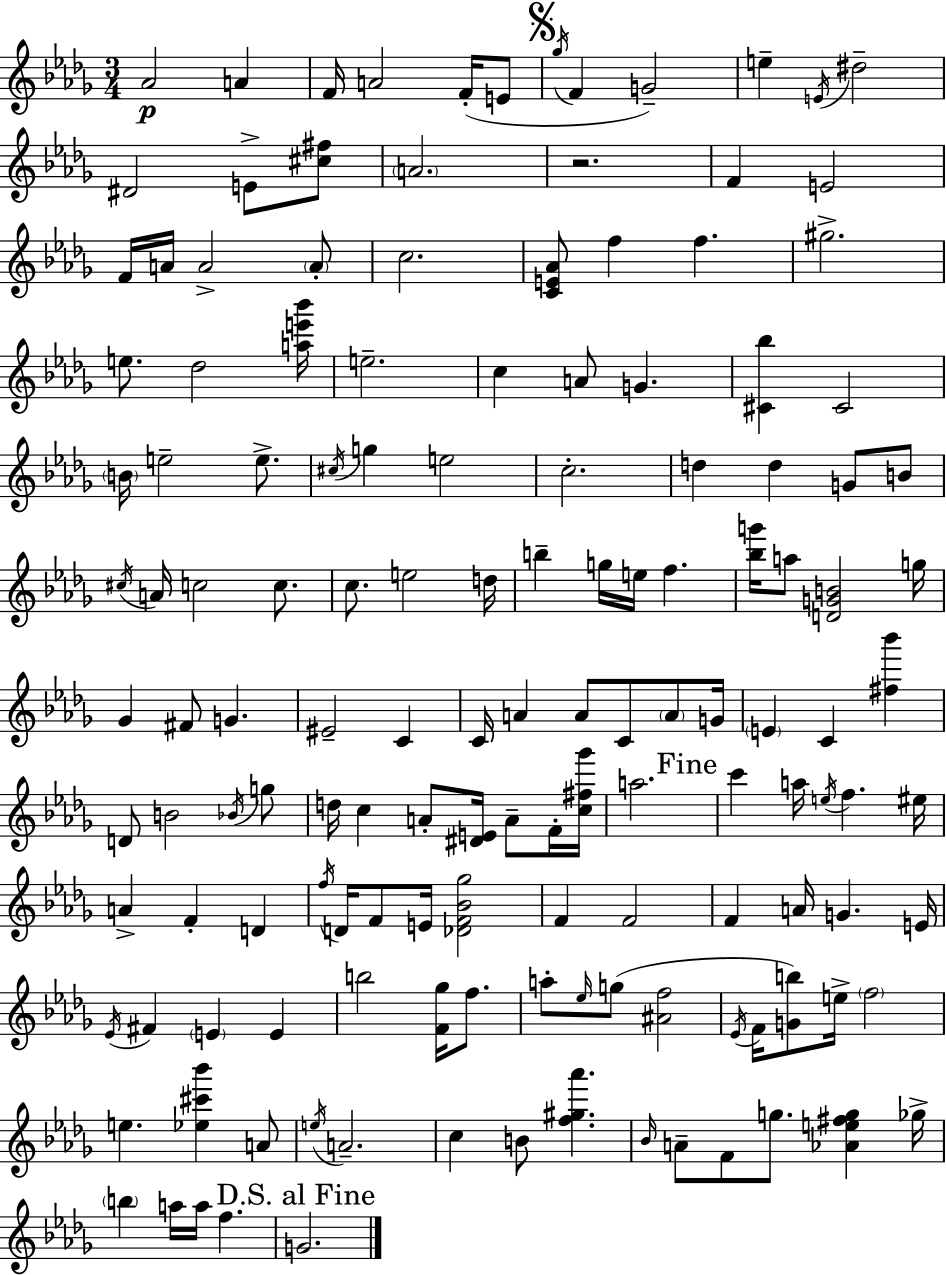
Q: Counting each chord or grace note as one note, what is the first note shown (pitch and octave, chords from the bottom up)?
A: Ab4